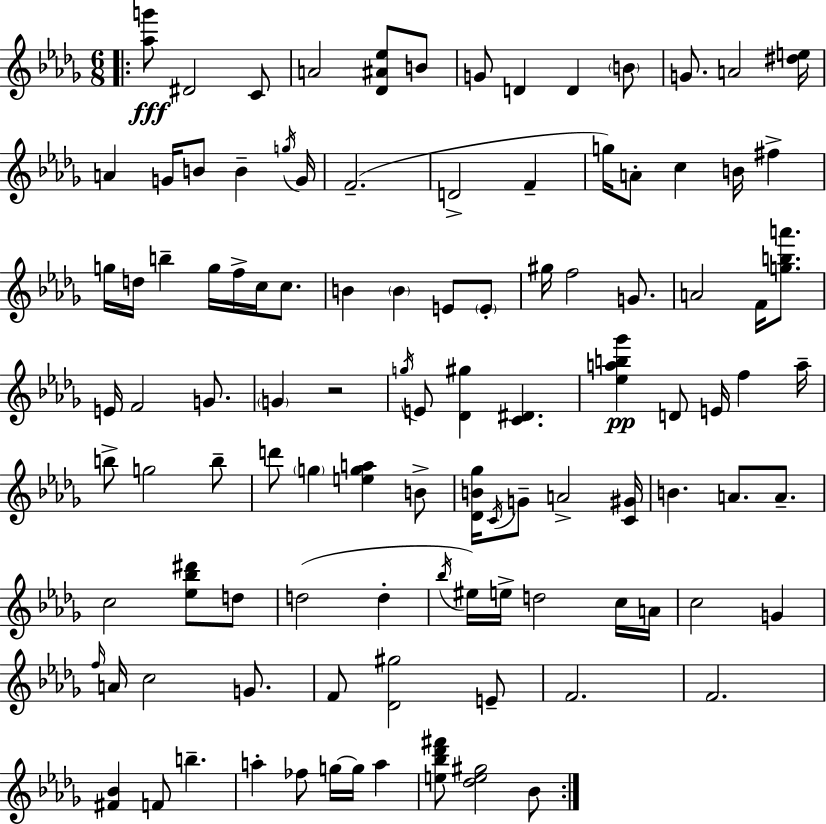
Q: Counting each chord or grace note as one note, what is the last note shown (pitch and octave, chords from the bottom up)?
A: Bb4